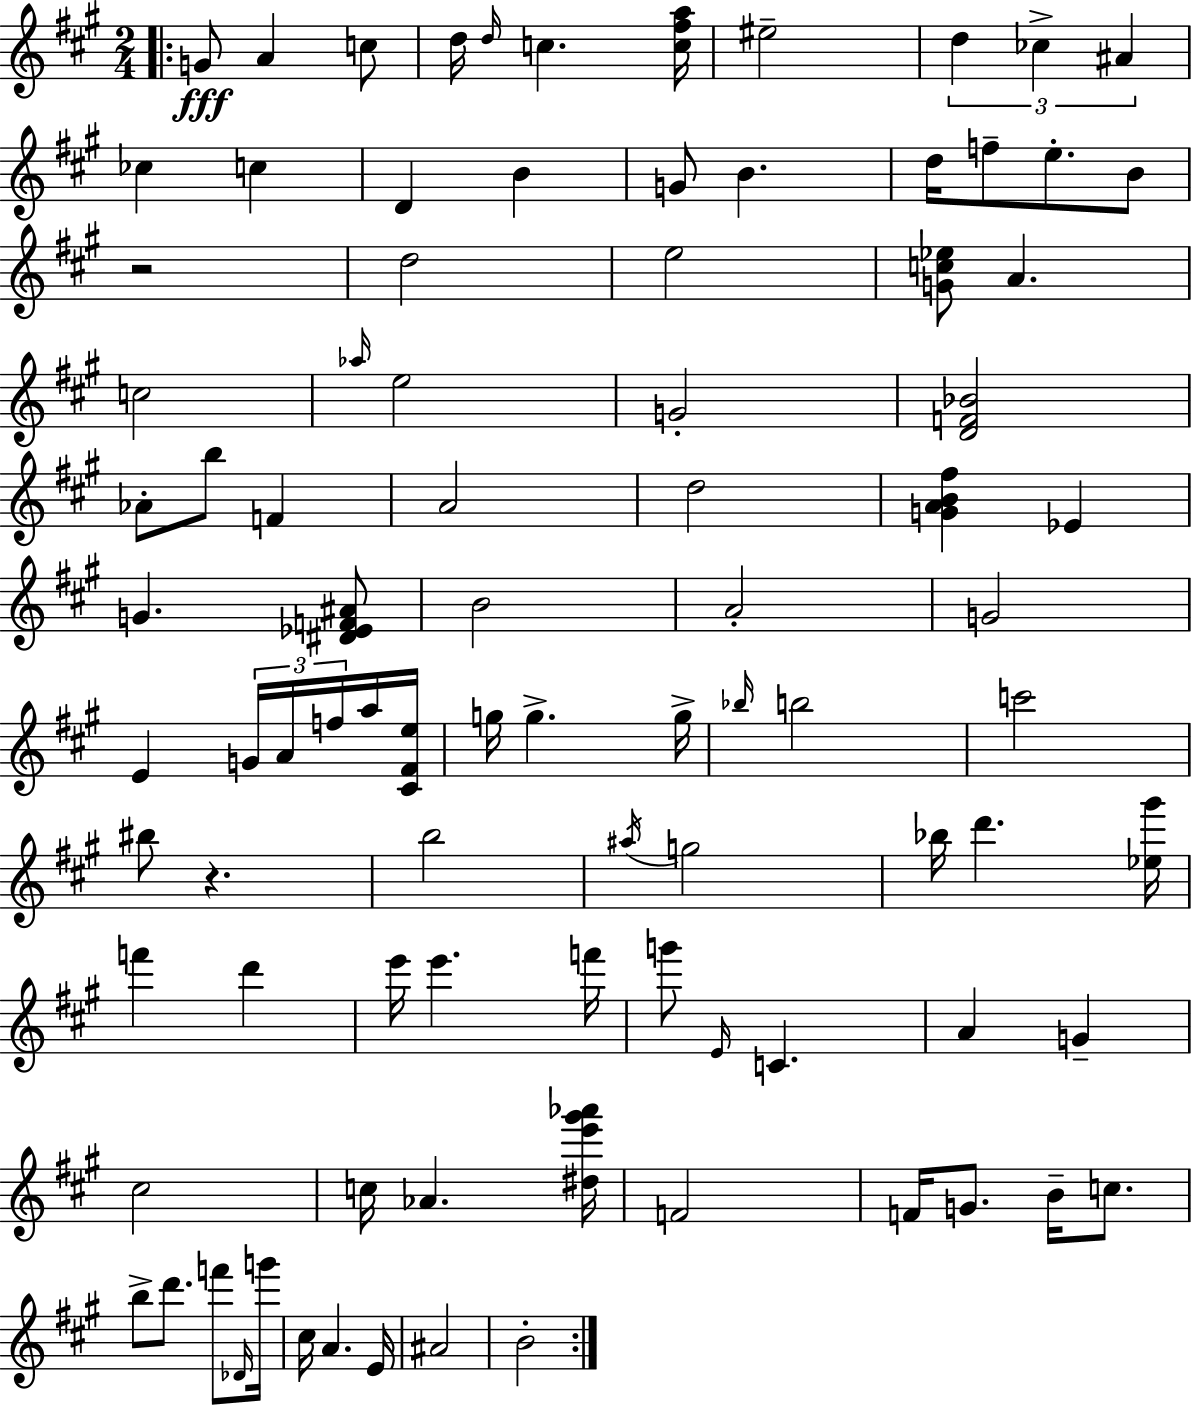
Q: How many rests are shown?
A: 2